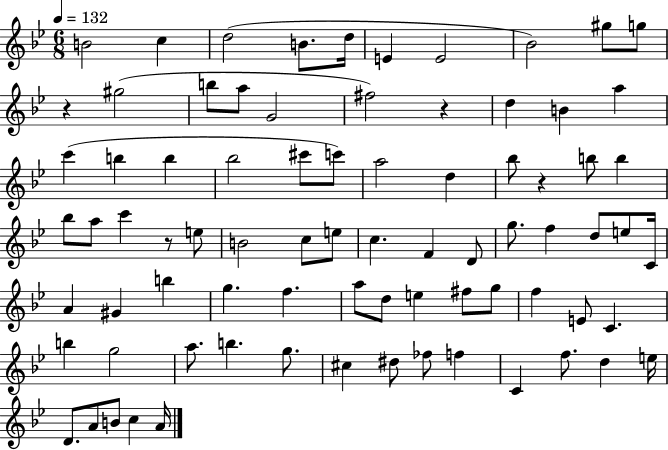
B4/h C5/q D5/h B4/e. D5/s E4/q E4/h Bb4/h G#5/e G5/e R/q G#5/h B5/e A5/e G4/h F#5/h R/q D5/q B4/q A5/q C6/q B5/q B5/q Bb5/h C#6/e C6/e A5/h D5/q Bb5/e R/q B5/e B5/q Bb5/e A5/e C6/q R/e E5/e B4/h C5/e E5/e C5/q. F4/q D4/e G5/e. F5/q D5/e E5/e C4/s A4/q G#4/q B5/q G5/q. F5/q. A5/e D5/e E5/q F#5/e G5/e F5/q E4/e C4/q. B5/q G5/h A5/e. B5/q. G5/e. C#5/q D#5/e Fb5/e F5/q C4/q F5/e. D5/q E5/s D4/e. A4/e B4/e C5/q A4/s